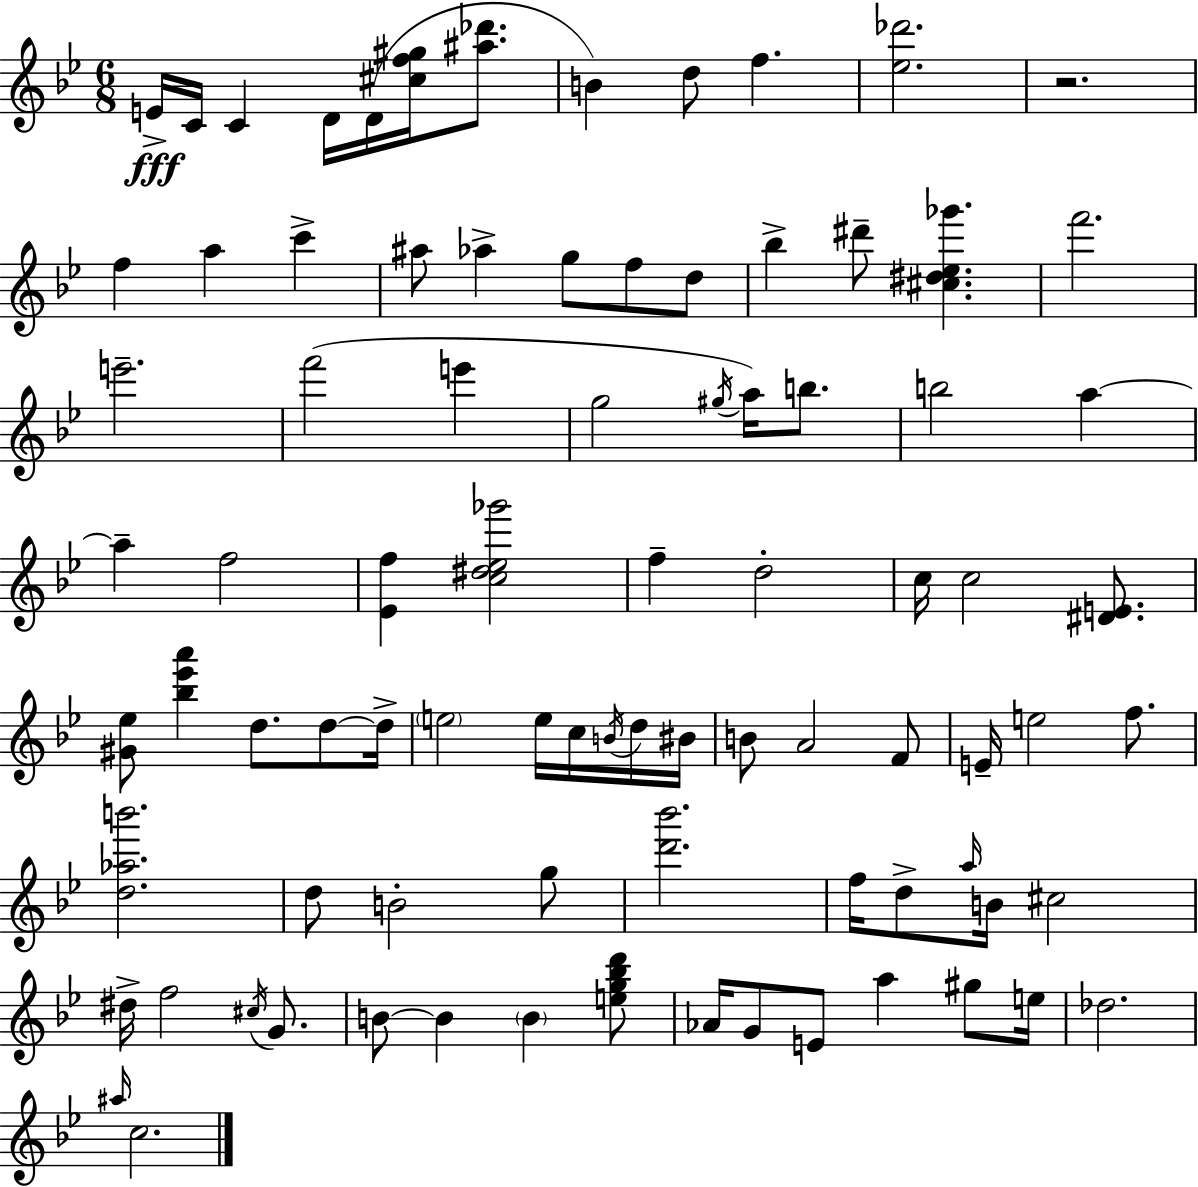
X:1
T:
M:6/8
L:1/8
K:Bb
!fff!!accent!=E/2 C/2 C2 D/2 (D/2 [^cf^g]/2 [^a_d']3/2 | =B2) d f3 | [e_d']6 | z6 |
f2 a2 !accent!c'2 | ^a !accent!_a2 g f d | !accent!b2 !tenuto!^d' [^c^de_g']3 | f'6 |
!tenuto!=e'6 | (f'4 =e'2 | g4 {/^g/2} a/2) =b3/2 | =b4 a2- |
!tenuto!a2 f4 | [Ef]2 [c^de_g']4 | !tenuto!f2 .d4 | c/2 c4 [^D=E]3/2 |
[^Ge] [be'a']2 d3/2 d- !accent!d/2 | =e4 =e/2 c/2 {/=B/2} d/2 ^B/2 | =B A4 F | !tenuto!=E/2 =e4 f3/2 |
[d_a=b']6 | d .=B4 g | [d'b']6 | f/2 !accent!d {a/2} =B/2 ^c4 |
!accent!^d/2 f4 {/^c/2} G3/2 | =B- =B2 =B2 [=eg_bd'] | _A/2 G =E =a2 ^g =e/2 | _d6 |
{^a/2} c6 |]